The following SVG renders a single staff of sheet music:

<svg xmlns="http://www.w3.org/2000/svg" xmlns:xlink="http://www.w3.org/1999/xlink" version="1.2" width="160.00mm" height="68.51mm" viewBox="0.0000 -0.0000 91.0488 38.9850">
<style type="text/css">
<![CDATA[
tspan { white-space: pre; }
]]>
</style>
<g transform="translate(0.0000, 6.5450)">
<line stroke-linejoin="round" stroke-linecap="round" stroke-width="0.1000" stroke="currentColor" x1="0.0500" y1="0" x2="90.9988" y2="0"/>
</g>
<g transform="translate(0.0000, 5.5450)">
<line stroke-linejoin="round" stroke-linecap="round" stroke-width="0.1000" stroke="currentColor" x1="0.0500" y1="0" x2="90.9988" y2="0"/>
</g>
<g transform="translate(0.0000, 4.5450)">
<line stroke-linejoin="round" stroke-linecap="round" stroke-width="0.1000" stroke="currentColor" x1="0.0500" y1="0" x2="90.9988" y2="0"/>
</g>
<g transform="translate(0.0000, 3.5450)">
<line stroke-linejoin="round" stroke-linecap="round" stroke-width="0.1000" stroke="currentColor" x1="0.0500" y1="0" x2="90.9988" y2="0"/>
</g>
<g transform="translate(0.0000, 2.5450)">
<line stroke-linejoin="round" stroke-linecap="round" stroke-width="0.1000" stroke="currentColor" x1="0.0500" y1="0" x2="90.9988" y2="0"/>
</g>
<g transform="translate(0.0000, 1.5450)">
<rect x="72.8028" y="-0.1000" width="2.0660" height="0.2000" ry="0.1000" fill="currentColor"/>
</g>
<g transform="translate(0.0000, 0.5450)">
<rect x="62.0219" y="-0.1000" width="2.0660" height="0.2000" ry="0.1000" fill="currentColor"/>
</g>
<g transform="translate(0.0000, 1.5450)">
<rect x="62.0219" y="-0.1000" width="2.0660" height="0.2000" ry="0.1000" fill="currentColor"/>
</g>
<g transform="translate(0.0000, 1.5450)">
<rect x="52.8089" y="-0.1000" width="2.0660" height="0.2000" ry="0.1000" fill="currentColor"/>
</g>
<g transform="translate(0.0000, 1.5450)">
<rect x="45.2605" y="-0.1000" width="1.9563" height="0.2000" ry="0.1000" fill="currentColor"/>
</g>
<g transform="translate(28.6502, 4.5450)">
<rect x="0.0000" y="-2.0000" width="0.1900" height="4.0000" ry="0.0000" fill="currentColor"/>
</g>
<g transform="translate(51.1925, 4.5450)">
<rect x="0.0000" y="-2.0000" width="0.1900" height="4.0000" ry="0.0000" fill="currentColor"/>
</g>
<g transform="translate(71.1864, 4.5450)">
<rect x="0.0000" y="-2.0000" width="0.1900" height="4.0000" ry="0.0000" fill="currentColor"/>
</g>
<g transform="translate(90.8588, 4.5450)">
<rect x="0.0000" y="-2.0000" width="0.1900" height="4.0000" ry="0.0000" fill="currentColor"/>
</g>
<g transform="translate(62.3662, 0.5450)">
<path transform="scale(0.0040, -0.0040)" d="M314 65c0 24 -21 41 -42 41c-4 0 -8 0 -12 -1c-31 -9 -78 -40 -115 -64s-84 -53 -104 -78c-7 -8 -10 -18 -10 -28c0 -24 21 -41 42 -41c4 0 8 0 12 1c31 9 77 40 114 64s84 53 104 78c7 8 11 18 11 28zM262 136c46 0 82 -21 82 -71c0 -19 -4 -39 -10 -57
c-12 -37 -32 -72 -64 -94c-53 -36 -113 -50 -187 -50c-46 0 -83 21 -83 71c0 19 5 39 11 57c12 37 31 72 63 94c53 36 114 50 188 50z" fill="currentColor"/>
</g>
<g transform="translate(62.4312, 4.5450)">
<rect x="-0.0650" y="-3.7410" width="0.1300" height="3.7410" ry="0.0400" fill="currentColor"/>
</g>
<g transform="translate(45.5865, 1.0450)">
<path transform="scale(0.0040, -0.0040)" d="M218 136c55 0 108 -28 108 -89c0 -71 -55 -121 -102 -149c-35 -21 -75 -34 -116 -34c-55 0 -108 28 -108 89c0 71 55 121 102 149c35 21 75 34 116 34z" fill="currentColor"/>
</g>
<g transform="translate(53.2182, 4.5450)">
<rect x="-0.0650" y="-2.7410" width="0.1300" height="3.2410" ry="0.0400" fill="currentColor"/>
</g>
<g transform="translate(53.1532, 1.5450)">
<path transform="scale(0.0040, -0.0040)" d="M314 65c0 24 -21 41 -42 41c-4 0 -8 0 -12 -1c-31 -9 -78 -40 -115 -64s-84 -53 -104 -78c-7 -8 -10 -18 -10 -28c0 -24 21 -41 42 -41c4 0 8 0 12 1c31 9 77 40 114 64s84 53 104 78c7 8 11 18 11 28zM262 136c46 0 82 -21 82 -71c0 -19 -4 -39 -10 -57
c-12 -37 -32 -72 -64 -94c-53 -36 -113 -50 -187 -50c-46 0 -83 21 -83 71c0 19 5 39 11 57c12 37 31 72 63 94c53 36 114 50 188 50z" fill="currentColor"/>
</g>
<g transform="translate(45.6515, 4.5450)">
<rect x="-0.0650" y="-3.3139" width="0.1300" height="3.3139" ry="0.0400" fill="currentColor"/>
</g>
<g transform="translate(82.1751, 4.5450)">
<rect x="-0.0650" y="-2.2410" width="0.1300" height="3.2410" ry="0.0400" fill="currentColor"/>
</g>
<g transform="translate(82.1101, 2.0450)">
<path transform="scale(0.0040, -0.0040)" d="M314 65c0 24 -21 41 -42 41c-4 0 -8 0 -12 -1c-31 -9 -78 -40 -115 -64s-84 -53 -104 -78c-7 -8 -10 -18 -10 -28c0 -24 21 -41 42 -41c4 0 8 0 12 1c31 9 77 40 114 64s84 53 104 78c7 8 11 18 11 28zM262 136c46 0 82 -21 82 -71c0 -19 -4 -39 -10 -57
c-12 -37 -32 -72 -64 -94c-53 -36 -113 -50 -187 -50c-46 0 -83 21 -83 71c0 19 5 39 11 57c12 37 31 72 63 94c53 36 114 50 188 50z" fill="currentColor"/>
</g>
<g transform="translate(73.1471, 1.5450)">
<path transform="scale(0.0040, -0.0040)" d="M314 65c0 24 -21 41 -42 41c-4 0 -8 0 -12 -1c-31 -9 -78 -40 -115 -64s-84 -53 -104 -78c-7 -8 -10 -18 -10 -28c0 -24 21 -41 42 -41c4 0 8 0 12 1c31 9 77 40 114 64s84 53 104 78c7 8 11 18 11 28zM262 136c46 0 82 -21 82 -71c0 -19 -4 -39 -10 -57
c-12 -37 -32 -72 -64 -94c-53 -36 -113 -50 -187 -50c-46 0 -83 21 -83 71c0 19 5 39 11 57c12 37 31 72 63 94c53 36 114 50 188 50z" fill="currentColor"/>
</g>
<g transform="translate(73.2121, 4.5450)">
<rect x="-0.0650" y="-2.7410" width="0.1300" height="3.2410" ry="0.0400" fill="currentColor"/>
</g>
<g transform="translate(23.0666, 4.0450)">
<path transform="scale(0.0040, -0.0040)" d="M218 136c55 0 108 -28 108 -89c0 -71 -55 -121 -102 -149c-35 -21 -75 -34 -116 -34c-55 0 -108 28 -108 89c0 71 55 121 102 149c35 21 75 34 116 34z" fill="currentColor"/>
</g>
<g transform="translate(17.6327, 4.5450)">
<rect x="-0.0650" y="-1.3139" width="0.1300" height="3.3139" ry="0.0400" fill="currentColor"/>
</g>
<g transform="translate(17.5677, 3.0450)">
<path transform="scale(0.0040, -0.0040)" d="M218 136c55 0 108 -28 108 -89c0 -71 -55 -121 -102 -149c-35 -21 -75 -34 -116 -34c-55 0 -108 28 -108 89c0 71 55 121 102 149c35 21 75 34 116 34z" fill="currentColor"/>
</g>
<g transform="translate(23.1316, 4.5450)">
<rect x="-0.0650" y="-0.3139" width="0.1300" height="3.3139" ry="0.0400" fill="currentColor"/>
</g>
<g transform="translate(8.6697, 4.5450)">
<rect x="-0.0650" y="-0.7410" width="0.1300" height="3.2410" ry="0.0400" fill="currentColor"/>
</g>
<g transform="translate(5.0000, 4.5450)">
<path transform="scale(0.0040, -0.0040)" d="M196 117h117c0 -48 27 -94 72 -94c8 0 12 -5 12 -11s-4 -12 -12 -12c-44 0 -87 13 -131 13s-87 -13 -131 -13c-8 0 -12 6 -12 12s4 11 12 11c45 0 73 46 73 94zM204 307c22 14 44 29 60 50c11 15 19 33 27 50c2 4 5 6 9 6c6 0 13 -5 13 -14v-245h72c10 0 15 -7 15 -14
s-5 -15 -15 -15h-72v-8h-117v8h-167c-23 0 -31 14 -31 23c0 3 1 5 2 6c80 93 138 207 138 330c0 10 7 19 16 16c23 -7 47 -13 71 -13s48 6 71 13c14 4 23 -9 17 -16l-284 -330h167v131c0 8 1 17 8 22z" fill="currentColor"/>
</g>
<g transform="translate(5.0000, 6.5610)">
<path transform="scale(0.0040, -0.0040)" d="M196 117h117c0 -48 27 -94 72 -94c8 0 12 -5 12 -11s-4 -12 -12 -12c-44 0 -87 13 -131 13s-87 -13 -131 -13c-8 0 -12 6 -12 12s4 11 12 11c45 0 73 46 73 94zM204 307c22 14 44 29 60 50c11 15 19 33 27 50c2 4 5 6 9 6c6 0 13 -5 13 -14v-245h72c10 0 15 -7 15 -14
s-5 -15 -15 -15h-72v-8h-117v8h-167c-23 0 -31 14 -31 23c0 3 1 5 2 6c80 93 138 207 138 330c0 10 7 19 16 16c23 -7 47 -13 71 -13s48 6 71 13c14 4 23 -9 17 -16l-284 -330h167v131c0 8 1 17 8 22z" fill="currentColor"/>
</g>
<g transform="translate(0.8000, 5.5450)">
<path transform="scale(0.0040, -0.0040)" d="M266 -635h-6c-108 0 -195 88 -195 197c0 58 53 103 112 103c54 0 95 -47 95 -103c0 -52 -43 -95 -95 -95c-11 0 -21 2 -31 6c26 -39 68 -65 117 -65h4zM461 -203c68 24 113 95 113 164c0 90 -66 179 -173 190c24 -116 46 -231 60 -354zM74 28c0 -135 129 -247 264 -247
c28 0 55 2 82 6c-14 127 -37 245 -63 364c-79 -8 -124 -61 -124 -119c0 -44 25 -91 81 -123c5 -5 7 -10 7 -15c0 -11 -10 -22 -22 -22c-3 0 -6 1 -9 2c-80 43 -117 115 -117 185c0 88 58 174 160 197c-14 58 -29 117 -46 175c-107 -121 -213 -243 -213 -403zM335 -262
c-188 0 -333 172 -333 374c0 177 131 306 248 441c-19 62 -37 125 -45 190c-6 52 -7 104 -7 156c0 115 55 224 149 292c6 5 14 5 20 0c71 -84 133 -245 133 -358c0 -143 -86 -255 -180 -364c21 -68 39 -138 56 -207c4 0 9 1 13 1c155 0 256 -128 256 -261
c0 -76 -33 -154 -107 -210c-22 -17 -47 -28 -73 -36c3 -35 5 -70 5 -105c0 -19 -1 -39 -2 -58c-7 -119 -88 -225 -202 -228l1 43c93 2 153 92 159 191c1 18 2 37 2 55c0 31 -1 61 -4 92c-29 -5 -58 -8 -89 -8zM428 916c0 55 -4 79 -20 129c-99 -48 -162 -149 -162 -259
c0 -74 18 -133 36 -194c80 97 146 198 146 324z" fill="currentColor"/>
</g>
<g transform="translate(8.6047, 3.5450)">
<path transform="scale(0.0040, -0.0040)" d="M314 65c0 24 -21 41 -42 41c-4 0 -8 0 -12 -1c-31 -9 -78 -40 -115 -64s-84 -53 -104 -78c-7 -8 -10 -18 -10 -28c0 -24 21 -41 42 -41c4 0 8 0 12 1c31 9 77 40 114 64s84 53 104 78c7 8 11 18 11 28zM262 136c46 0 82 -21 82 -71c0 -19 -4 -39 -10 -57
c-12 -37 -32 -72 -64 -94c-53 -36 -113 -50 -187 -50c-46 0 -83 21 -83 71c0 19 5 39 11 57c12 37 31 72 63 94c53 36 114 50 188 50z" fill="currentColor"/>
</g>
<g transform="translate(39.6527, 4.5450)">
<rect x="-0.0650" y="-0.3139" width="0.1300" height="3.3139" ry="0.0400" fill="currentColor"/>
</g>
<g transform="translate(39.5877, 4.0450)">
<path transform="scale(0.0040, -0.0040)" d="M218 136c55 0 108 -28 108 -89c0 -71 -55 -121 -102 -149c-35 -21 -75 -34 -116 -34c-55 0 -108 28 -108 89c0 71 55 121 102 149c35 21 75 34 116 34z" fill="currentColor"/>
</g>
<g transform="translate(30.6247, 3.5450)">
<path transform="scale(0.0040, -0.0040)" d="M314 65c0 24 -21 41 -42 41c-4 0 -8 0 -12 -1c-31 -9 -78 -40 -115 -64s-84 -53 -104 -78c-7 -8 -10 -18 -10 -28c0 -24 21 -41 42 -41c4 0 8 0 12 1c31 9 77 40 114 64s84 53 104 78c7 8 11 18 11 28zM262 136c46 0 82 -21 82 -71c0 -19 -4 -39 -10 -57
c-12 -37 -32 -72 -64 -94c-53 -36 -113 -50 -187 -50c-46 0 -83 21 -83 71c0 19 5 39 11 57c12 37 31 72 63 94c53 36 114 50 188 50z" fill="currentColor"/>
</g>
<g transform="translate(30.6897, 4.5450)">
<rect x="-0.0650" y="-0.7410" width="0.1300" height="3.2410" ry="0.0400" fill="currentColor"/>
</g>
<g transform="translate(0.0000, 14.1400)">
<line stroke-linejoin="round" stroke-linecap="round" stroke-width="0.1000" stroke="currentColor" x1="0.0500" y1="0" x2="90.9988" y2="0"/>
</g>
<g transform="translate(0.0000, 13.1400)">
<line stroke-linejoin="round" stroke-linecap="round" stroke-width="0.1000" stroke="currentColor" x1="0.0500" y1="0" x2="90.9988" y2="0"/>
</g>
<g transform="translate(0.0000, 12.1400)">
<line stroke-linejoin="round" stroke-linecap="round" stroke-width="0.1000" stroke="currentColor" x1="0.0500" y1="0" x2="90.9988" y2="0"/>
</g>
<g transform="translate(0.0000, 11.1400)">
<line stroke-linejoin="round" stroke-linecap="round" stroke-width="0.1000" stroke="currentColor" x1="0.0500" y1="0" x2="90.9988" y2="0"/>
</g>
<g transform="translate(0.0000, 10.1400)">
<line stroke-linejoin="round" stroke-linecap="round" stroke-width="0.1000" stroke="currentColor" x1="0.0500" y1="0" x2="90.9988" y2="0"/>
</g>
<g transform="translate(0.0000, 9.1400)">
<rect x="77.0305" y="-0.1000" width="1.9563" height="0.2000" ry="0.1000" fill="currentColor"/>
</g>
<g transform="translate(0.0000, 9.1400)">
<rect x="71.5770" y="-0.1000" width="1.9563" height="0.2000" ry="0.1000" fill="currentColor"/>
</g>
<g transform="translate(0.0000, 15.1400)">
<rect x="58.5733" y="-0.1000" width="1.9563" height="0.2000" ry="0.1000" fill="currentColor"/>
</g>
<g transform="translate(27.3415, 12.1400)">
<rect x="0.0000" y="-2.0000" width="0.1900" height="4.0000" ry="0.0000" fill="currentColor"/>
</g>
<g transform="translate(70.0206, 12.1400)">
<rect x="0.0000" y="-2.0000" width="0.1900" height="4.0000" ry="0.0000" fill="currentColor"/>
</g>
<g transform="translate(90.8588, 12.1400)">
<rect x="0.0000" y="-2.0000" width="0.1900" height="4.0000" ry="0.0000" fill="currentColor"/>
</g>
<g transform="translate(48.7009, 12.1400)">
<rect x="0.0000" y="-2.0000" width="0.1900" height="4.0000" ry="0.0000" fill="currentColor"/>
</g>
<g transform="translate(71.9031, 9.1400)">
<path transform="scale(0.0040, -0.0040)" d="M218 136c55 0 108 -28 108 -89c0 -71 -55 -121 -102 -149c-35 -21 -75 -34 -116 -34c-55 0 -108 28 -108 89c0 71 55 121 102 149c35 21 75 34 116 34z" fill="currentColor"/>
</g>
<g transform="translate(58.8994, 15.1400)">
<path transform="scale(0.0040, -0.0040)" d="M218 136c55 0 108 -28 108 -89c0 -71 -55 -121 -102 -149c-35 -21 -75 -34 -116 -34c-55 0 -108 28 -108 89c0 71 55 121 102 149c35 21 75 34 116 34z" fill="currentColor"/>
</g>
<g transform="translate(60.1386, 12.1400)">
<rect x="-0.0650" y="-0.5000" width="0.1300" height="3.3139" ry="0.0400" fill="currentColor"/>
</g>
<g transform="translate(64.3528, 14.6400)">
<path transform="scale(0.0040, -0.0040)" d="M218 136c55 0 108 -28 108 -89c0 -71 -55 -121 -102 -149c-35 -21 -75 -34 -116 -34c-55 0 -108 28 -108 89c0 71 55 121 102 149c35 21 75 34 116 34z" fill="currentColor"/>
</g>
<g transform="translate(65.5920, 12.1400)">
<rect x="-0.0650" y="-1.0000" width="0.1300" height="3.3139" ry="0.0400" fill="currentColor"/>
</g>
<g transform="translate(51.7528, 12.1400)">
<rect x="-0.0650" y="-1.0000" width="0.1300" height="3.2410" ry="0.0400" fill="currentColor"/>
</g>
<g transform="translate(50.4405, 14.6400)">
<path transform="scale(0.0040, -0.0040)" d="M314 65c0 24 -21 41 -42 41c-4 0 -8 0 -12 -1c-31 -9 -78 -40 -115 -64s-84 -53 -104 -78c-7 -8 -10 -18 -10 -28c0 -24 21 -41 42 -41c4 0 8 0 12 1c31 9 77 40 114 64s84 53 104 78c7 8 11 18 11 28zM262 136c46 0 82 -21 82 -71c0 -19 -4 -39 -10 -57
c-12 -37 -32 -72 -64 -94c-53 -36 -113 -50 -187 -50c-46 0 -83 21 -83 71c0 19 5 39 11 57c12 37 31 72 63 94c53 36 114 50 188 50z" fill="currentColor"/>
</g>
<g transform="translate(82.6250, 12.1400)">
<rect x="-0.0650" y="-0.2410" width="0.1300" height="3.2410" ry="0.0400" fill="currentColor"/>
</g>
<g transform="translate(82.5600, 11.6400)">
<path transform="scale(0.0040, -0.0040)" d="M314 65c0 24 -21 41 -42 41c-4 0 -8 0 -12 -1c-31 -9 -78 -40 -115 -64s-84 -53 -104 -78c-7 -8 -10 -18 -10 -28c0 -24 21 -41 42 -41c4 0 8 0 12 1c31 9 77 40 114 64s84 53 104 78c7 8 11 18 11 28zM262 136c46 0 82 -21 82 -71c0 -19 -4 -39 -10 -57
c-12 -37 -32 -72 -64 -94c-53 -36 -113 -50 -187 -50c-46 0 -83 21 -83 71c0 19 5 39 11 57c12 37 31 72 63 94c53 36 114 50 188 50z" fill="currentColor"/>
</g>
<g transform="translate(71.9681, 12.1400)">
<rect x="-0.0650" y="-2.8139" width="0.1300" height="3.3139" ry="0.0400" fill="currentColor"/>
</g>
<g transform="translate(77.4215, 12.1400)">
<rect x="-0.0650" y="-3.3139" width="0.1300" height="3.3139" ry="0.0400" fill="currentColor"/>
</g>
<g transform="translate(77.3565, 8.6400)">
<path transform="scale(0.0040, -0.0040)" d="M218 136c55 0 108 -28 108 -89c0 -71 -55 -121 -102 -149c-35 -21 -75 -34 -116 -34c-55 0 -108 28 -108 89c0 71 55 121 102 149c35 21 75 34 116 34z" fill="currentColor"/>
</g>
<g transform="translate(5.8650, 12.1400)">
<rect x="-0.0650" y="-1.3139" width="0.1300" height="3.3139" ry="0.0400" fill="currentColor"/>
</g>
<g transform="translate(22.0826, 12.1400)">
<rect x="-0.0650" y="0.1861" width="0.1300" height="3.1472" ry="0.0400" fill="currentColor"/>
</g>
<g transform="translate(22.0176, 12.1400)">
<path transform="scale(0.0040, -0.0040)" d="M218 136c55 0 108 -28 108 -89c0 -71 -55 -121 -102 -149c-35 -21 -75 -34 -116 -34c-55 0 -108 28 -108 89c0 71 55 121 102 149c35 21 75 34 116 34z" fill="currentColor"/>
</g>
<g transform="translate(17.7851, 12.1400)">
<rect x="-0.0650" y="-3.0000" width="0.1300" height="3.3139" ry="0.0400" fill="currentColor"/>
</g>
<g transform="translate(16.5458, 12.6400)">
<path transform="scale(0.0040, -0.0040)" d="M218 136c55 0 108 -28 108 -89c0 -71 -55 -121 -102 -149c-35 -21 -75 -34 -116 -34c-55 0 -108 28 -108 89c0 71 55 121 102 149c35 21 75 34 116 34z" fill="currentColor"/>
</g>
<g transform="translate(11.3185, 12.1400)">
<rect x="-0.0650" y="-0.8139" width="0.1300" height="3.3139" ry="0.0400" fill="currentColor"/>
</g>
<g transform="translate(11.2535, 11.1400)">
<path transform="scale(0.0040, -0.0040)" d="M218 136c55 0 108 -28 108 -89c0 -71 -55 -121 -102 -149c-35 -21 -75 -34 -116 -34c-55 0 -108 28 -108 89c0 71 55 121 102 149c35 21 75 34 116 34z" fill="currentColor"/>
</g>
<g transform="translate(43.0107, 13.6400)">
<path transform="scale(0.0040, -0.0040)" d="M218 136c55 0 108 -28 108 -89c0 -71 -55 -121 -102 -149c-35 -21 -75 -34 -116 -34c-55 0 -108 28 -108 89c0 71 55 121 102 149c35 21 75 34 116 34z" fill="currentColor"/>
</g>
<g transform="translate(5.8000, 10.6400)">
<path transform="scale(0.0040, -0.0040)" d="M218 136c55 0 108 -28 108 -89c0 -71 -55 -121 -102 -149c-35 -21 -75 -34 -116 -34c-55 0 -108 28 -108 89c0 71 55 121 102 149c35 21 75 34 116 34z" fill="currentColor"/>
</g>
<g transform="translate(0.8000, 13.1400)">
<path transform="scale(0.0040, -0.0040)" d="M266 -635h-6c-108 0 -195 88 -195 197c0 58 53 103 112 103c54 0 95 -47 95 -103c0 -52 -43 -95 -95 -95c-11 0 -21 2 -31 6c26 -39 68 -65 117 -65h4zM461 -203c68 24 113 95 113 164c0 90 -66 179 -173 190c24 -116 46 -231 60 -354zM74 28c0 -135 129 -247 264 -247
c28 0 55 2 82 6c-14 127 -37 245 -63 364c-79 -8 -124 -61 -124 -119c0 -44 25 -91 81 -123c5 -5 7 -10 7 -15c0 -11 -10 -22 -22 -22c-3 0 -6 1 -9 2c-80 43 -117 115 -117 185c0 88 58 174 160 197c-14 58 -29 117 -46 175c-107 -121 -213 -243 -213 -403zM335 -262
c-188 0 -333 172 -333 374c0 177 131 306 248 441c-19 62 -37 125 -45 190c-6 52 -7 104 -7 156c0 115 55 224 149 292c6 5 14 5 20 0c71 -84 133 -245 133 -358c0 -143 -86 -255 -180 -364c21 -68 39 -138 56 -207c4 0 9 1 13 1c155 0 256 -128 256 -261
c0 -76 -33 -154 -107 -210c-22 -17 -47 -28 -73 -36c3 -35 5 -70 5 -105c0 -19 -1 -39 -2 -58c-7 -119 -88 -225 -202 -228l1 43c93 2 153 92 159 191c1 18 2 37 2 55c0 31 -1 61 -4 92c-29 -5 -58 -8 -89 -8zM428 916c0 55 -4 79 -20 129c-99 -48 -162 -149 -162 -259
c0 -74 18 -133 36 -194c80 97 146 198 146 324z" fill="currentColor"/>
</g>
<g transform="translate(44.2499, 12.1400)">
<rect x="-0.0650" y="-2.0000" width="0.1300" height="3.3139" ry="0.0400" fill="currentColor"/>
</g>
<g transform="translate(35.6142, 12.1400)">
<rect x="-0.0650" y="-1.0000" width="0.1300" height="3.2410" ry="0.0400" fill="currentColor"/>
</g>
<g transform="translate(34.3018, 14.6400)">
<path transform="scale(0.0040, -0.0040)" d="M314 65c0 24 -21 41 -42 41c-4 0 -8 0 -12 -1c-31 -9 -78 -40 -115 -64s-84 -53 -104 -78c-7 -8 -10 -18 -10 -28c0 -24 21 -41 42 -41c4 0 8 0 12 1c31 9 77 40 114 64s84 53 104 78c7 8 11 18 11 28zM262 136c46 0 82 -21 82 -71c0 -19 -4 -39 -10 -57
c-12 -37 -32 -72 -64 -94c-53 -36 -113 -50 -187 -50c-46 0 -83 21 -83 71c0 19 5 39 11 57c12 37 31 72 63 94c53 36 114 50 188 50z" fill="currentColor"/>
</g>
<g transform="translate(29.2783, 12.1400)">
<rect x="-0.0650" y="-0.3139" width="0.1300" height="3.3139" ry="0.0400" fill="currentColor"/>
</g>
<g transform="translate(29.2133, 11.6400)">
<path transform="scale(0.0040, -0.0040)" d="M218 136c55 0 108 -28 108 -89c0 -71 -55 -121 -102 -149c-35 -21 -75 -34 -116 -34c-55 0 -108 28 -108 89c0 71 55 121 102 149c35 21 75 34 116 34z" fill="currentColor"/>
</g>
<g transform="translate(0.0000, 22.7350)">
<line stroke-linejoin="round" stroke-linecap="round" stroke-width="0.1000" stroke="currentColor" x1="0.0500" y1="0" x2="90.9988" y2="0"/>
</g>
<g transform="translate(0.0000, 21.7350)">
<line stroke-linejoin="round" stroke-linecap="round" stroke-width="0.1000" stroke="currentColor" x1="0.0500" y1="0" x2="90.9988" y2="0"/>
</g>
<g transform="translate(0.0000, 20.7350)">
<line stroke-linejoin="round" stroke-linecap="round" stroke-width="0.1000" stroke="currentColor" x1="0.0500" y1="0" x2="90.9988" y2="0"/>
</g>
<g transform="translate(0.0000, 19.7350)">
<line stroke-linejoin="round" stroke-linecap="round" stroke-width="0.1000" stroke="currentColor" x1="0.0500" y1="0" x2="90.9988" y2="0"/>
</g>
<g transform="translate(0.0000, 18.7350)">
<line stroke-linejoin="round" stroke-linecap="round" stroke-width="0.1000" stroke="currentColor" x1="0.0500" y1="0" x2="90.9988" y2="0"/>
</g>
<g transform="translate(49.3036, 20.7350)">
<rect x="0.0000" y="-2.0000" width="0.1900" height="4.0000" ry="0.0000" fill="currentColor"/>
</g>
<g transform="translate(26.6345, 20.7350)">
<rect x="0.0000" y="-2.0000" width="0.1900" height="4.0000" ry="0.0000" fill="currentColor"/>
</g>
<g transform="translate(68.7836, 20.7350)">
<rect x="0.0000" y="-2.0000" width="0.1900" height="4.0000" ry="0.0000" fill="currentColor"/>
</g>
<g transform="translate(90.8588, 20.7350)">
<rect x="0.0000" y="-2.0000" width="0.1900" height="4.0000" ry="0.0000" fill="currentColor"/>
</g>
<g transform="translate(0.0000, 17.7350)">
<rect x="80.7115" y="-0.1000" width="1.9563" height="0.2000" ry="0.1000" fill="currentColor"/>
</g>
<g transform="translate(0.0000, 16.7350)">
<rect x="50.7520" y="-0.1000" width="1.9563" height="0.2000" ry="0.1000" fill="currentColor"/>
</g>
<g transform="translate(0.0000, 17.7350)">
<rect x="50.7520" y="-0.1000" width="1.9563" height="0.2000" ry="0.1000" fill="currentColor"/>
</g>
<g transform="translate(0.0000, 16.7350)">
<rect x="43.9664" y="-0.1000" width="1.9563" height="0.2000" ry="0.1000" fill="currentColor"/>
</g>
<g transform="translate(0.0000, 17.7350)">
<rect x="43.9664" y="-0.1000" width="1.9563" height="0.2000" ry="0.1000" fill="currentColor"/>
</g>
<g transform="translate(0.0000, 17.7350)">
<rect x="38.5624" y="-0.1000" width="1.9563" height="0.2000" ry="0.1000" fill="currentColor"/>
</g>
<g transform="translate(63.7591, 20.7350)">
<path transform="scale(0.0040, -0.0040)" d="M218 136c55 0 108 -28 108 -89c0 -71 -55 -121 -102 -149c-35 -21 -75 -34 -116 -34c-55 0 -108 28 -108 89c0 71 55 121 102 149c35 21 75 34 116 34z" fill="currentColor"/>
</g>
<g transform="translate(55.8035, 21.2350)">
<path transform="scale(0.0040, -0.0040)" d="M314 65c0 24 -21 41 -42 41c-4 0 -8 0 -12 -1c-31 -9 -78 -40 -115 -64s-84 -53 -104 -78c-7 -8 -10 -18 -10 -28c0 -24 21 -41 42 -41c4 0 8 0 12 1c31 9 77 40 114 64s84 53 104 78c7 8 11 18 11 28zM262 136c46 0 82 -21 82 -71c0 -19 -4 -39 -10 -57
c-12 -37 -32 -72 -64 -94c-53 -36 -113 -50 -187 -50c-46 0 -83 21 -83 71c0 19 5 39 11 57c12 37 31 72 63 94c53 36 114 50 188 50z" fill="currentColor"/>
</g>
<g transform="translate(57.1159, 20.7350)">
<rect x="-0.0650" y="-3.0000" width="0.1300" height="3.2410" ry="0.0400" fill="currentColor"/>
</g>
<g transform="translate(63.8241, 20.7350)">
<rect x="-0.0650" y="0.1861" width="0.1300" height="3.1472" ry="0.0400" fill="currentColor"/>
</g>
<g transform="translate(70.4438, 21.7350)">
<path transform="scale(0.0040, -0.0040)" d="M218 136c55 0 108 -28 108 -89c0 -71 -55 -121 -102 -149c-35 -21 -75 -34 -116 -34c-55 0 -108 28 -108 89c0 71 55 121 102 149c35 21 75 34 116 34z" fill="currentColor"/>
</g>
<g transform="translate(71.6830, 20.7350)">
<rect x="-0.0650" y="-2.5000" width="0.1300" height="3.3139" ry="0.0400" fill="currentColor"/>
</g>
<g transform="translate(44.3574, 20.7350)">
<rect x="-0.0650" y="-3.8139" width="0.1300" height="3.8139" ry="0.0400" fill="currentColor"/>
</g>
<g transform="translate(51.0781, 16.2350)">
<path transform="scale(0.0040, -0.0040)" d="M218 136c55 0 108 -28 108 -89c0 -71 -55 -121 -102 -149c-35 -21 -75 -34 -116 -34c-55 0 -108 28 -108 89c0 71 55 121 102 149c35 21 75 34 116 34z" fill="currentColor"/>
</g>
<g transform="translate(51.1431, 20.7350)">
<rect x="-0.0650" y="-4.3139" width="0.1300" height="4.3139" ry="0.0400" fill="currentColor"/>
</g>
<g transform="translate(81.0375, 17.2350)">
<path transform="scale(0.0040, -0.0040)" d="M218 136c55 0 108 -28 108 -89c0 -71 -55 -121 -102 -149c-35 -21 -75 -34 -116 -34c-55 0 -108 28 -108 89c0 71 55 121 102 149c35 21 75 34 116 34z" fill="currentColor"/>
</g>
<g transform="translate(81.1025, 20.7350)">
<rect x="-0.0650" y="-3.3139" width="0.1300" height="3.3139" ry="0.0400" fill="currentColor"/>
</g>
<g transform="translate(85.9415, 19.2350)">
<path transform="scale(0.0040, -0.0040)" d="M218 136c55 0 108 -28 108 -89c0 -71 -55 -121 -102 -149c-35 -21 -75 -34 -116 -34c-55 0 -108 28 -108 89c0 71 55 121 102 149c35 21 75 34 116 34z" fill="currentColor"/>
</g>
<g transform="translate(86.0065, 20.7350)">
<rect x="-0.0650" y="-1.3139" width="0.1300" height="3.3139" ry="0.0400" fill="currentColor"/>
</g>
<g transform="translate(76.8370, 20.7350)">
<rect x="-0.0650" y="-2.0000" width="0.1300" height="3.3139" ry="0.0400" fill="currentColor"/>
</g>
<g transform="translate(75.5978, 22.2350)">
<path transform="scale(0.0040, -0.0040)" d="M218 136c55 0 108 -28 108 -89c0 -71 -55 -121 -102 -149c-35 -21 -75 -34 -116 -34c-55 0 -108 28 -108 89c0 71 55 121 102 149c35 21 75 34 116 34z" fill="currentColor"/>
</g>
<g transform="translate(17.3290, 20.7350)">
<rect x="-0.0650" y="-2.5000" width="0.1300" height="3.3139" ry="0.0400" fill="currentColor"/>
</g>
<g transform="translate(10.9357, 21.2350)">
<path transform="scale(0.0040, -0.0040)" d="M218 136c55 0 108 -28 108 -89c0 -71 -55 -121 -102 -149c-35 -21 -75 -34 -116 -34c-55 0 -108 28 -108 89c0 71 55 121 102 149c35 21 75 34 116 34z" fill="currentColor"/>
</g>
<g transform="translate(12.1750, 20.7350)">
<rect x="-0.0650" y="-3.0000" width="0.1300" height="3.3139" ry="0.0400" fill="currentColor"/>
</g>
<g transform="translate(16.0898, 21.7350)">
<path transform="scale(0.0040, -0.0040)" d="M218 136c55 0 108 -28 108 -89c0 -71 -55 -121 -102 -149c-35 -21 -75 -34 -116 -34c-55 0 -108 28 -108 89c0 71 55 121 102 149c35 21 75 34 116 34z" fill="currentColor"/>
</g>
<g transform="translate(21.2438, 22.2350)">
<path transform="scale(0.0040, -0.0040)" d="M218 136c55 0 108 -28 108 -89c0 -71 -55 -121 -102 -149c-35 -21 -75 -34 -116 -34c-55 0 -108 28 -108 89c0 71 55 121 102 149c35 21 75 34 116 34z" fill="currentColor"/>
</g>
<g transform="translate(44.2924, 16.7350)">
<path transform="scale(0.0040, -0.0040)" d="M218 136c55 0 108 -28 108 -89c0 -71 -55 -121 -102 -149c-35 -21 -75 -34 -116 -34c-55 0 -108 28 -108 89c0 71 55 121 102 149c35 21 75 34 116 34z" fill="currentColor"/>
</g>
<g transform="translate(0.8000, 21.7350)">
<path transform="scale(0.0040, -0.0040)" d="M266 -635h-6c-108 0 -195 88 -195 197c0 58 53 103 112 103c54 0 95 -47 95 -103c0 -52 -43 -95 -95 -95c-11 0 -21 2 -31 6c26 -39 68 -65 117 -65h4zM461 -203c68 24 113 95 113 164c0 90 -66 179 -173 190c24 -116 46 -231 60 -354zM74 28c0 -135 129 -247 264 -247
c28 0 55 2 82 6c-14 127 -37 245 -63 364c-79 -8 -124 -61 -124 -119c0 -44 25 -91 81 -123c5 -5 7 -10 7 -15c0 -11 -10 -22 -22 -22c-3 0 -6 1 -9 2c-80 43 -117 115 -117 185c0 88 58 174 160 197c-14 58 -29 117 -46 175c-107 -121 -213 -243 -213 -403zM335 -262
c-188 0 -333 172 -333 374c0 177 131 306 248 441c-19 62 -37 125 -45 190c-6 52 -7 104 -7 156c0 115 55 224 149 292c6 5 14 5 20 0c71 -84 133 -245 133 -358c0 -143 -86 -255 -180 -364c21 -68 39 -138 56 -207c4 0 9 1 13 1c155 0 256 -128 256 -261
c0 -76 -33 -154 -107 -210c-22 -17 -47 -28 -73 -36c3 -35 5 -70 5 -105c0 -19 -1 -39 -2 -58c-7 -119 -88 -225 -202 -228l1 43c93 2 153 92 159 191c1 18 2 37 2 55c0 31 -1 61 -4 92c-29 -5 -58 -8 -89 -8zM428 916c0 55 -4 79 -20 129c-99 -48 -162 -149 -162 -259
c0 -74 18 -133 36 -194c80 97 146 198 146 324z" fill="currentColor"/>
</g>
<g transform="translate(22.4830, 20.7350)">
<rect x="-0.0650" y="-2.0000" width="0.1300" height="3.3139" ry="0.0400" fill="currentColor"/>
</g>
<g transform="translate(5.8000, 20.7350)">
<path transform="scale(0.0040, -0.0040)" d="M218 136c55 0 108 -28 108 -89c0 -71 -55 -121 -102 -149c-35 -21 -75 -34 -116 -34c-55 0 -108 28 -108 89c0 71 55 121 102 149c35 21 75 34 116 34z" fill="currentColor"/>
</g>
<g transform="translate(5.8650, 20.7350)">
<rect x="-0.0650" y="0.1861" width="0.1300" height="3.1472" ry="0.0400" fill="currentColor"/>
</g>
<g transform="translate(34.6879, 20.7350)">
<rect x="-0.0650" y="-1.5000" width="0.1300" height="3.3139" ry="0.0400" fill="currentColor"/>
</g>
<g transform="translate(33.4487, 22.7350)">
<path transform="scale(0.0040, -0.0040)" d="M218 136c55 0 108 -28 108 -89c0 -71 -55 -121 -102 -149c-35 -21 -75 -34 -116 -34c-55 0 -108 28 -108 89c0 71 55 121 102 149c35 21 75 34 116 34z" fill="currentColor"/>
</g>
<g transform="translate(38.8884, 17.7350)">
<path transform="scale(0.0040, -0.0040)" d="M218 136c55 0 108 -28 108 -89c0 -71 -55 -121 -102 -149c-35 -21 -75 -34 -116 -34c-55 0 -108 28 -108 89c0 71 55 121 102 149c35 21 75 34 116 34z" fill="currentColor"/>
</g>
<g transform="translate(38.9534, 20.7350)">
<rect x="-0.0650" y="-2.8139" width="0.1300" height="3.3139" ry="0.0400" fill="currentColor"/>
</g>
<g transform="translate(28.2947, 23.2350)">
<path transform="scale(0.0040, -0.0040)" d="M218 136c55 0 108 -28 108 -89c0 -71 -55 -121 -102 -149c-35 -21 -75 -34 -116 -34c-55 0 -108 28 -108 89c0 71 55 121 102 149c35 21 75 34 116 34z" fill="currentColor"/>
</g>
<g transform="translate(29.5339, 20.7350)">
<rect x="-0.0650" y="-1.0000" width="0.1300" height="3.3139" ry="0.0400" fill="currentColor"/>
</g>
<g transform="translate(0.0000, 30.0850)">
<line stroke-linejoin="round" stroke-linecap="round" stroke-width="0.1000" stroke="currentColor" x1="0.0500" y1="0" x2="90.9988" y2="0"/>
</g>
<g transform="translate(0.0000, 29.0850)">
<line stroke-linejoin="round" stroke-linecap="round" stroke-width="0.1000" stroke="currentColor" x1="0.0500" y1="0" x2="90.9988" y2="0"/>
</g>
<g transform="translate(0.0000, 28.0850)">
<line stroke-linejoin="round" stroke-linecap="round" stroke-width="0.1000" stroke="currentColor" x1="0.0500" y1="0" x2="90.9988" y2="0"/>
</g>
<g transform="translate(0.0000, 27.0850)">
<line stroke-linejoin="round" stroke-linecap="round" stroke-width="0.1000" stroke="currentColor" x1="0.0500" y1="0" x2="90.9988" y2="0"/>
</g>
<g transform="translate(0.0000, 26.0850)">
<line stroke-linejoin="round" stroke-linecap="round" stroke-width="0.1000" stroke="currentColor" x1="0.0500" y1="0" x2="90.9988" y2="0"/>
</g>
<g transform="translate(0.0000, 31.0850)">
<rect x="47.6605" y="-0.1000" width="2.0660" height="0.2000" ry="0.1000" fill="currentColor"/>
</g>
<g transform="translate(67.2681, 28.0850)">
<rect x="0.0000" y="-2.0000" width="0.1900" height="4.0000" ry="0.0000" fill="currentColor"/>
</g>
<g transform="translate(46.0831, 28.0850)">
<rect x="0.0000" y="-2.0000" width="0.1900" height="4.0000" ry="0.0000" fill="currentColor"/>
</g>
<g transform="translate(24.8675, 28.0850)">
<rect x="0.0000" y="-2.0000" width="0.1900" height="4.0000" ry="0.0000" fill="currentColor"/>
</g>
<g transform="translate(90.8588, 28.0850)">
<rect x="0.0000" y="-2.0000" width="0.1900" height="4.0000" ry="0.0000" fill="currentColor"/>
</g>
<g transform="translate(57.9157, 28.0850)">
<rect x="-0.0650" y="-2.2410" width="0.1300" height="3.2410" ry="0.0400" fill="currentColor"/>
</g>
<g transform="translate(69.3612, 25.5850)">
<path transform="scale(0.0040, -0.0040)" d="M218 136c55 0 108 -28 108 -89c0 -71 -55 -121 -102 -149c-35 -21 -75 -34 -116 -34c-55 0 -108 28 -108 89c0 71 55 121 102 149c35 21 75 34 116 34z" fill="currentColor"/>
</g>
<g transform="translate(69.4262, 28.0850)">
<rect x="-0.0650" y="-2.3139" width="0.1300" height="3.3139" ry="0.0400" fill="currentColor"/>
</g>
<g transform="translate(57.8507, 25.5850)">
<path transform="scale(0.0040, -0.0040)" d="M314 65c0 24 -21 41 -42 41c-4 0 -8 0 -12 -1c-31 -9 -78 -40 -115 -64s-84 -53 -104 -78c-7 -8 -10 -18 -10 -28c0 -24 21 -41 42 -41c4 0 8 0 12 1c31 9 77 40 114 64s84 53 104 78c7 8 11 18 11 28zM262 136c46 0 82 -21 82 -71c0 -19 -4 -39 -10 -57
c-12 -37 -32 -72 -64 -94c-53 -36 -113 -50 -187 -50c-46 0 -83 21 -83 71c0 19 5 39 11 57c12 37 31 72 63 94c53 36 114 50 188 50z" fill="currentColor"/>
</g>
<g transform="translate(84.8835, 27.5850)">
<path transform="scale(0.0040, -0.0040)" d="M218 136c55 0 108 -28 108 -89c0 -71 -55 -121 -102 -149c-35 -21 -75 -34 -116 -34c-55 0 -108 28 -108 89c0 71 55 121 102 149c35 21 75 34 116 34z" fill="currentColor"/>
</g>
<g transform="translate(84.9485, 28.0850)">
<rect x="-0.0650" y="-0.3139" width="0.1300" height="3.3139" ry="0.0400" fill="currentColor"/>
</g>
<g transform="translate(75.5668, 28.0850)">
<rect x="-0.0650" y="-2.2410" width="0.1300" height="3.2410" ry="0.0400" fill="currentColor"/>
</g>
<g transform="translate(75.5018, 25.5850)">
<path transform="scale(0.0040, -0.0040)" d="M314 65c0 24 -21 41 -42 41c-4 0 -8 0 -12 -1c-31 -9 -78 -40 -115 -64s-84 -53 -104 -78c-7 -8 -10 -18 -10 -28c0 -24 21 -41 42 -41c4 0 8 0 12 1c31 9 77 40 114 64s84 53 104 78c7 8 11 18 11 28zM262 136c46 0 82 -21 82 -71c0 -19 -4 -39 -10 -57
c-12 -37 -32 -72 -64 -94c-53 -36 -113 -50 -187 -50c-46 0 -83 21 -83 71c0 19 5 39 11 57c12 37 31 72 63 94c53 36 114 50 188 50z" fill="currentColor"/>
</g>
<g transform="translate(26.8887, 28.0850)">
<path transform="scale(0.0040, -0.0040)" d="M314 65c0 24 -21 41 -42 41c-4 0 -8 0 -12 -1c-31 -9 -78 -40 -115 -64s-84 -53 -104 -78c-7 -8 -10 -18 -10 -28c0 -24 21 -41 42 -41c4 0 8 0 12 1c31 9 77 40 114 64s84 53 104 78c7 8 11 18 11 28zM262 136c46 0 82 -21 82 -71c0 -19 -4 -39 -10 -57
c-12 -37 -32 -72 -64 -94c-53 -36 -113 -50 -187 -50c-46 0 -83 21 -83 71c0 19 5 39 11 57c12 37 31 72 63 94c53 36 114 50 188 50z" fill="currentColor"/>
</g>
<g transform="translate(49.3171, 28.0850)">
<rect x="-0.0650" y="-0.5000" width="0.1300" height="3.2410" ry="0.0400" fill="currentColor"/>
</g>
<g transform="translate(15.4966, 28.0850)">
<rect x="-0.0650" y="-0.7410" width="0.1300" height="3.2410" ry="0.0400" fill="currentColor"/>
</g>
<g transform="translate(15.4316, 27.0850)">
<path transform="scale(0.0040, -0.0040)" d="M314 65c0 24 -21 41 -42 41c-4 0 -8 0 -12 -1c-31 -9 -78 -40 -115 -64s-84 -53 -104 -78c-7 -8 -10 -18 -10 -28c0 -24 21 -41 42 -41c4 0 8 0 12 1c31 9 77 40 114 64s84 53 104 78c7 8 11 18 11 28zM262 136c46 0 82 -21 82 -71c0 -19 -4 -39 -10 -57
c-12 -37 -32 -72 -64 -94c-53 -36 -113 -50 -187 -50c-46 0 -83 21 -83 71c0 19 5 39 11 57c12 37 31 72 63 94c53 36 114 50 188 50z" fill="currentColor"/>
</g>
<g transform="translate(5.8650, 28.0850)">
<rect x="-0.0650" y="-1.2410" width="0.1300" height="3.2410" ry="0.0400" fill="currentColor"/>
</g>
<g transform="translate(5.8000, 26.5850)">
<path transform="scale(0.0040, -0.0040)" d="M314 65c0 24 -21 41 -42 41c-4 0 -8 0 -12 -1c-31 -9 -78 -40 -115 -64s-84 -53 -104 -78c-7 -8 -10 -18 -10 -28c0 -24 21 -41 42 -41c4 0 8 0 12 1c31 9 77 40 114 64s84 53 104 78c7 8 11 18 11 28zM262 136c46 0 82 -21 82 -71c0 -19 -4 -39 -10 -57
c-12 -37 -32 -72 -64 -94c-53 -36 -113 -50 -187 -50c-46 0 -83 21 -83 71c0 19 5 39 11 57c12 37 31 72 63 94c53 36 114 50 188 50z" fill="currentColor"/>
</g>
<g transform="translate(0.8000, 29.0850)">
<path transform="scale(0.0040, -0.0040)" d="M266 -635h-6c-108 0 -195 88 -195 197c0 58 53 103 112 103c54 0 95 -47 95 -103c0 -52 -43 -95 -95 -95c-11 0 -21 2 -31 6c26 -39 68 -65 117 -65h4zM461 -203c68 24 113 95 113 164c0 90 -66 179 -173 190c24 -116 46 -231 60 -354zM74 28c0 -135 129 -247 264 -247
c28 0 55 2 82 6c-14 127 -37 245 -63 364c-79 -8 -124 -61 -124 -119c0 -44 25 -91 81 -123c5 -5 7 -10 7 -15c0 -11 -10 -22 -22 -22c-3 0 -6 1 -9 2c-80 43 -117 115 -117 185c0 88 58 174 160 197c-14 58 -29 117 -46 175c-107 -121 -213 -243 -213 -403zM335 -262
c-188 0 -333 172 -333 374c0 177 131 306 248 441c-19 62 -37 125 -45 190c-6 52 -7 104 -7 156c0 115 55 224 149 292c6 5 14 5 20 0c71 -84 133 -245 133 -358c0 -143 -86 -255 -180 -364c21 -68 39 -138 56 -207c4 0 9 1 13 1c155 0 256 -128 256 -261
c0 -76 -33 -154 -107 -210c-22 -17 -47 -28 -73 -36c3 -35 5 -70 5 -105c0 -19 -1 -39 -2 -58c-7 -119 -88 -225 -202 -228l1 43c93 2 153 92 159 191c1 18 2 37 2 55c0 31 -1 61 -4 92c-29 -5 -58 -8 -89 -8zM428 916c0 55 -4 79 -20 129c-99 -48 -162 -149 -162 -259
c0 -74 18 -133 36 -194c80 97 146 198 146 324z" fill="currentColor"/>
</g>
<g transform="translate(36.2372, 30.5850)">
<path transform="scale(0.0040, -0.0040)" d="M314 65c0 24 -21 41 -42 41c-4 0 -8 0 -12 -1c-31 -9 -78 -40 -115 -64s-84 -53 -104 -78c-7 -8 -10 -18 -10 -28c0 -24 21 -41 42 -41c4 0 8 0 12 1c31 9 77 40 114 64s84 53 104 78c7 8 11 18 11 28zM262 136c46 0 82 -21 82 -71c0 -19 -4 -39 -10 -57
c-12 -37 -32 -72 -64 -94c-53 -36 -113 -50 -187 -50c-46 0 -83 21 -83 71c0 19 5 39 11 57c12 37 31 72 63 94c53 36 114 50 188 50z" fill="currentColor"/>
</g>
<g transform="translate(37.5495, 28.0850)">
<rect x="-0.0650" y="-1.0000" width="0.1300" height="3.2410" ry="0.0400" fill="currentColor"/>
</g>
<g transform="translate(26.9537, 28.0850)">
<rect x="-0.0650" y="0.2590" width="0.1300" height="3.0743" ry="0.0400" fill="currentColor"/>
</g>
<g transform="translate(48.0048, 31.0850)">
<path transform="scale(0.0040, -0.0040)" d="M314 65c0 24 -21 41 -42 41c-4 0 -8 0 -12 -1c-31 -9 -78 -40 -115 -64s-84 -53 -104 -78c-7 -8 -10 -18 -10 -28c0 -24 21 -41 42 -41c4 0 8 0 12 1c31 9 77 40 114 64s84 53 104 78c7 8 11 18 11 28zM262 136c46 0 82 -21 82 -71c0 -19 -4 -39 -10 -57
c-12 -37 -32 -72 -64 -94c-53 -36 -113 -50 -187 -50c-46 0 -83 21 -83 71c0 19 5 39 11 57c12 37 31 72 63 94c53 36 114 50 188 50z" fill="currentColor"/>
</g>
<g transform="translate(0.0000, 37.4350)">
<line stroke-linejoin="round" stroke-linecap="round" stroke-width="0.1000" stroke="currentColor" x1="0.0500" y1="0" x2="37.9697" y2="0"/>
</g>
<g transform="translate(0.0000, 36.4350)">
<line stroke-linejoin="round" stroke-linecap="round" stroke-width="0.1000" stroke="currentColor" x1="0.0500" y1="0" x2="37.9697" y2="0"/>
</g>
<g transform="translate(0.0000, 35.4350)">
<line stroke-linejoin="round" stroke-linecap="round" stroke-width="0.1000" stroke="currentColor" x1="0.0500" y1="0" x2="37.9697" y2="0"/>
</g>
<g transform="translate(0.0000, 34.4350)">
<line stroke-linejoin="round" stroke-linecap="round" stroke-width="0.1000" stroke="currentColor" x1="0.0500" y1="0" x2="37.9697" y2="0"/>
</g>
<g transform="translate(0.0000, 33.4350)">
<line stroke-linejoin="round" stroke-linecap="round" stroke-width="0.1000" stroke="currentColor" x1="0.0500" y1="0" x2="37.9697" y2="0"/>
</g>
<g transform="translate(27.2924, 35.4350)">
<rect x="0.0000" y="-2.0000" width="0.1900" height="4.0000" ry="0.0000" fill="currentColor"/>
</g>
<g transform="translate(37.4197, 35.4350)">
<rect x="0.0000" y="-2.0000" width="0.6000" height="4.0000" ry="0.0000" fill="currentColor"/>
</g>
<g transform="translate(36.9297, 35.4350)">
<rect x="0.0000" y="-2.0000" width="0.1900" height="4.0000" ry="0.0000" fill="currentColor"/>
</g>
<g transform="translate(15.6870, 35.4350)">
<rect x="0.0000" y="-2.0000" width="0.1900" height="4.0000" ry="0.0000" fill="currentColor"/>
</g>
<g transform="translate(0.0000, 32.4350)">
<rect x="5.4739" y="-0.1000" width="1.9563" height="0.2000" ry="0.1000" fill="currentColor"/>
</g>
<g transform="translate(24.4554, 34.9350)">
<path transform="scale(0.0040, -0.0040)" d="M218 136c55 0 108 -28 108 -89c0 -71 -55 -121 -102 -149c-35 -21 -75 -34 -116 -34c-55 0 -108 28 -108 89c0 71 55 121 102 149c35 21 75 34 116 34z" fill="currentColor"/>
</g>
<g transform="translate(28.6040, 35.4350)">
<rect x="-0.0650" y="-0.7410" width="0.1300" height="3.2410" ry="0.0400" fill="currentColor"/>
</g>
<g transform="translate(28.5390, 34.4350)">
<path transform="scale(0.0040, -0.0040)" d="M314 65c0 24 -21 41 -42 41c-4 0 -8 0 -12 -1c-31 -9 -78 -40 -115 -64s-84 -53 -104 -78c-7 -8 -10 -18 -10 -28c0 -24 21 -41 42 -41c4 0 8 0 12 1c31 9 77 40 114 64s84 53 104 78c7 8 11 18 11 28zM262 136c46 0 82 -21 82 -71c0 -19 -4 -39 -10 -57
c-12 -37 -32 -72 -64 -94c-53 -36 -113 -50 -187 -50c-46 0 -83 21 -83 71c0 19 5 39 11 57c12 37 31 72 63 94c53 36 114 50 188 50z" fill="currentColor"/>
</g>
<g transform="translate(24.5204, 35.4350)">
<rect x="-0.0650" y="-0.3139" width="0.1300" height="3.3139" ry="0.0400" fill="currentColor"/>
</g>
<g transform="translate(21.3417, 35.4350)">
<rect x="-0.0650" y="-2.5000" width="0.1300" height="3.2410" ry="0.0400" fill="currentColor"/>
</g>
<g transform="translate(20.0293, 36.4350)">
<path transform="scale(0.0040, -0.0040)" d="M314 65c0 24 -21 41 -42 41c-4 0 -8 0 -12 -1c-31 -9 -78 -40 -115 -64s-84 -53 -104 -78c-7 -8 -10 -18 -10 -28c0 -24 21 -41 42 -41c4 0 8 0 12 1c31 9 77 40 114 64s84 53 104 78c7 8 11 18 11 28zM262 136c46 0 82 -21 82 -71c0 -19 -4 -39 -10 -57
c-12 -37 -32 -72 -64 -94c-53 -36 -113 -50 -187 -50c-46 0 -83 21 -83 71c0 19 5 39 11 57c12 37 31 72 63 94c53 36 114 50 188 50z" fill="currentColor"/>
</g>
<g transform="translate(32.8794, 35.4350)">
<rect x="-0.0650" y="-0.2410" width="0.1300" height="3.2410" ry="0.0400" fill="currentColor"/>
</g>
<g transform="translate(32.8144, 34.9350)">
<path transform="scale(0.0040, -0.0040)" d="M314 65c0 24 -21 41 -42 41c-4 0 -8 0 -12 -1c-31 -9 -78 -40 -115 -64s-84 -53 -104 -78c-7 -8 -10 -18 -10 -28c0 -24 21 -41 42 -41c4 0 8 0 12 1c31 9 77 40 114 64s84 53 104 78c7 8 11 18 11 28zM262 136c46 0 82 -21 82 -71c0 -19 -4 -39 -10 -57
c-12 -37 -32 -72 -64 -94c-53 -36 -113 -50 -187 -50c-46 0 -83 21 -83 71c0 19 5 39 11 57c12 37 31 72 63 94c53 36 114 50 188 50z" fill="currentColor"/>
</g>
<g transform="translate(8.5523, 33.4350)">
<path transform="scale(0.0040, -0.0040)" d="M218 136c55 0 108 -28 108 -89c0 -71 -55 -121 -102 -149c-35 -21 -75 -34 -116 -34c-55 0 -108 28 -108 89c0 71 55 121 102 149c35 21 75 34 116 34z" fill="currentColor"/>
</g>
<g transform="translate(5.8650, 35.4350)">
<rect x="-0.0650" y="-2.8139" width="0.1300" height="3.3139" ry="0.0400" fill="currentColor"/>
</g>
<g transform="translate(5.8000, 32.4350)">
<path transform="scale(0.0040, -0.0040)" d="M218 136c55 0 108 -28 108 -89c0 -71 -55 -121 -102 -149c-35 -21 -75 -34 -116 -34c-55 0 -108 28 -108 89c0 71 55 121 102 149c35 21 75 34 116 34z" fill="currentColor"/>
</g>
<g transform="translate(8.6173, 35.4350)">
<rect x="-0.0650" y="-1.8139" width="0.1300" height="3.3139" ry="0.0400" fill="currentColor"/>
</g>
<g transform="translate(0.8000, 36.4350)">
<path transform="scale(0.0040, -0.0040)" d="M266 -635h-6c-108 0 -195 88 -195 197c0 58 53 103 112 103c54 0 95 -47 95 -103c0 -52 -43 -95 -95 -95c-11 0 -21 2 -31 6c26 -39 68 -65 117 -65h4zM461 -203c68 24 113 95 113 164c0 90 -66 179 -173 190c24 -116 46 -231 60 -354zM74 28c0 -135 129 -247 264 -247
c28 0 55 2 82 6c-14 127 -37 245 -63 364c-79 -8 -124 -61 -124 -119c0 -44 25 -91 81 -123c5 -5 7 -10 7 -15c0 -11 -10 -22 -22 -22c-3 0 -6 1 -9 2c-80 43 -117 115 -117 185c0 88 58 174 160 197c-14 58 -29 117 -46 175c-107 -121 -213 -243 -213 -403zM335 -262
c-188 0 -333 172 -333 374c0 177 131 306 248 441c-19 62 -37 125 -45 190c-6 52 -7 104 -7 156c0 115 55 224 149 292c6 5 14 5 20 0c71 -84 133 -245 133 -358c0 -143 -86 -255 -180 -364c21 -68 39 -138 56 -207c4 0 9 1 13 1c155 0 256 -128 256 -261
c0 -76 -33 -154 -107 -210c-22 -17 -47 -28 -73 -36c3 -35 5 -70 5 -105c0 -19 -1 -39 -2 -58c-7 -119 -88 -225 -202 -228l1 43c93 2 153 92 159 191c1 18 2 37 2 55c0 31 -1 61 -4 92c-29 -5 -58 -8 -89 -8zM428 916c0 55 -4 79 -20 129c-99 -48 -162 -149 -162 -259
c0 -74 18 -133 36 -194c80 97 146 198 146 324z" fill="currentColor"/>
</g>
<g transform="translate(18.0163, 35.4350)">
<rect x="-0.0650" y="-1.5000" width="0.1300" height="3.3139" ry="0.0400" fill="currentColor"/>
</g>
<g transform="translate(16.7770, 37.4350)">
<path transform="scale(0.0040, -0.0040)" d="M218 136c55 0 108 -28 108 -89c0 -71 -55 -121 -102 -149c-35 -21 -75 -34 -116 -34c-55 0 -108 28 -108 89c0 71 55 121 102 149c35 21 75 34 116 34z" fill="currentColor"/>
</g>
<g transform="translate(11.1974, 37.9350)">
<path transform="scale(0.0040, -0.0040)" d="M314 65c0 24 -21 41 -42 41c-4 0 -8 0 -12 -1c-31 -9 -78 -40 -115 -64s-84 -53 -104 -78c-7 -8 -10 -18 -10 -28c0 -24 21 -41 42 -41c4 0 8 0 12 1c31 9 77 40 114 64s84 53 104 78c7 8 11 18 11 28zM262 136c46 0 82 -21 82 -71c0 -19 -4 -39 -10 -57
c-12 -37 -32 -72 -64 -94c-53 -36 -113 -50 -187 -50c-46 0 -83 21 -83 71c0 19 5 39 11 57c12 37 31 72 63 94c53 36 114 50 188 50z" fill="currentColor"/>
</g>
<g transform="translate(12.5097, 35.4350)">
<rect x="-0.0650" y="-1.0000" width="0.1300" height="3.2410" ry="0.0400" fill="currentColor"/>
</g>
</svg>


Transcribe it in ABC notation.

X:1
T:
M:4/4
L:1/8
K:C
d4 e2 c2 | d4 c2 b2 | a4 c'4 | a4 g4 |
e2 d2 A2 B2 | c2 D4 F2 | D4 C2 D2 | a2 b2 c4 |
B2 A2 G2 F2 | D2 E2 a2 c'2 | d'2 A4 B2 | G2 F2 b2 e2 |
e4 d4 | B4 D4 | C4 g4 | g2 g4 c2 |
a2 f2 D4 | E2 G4 c2 | d4 c4 |]